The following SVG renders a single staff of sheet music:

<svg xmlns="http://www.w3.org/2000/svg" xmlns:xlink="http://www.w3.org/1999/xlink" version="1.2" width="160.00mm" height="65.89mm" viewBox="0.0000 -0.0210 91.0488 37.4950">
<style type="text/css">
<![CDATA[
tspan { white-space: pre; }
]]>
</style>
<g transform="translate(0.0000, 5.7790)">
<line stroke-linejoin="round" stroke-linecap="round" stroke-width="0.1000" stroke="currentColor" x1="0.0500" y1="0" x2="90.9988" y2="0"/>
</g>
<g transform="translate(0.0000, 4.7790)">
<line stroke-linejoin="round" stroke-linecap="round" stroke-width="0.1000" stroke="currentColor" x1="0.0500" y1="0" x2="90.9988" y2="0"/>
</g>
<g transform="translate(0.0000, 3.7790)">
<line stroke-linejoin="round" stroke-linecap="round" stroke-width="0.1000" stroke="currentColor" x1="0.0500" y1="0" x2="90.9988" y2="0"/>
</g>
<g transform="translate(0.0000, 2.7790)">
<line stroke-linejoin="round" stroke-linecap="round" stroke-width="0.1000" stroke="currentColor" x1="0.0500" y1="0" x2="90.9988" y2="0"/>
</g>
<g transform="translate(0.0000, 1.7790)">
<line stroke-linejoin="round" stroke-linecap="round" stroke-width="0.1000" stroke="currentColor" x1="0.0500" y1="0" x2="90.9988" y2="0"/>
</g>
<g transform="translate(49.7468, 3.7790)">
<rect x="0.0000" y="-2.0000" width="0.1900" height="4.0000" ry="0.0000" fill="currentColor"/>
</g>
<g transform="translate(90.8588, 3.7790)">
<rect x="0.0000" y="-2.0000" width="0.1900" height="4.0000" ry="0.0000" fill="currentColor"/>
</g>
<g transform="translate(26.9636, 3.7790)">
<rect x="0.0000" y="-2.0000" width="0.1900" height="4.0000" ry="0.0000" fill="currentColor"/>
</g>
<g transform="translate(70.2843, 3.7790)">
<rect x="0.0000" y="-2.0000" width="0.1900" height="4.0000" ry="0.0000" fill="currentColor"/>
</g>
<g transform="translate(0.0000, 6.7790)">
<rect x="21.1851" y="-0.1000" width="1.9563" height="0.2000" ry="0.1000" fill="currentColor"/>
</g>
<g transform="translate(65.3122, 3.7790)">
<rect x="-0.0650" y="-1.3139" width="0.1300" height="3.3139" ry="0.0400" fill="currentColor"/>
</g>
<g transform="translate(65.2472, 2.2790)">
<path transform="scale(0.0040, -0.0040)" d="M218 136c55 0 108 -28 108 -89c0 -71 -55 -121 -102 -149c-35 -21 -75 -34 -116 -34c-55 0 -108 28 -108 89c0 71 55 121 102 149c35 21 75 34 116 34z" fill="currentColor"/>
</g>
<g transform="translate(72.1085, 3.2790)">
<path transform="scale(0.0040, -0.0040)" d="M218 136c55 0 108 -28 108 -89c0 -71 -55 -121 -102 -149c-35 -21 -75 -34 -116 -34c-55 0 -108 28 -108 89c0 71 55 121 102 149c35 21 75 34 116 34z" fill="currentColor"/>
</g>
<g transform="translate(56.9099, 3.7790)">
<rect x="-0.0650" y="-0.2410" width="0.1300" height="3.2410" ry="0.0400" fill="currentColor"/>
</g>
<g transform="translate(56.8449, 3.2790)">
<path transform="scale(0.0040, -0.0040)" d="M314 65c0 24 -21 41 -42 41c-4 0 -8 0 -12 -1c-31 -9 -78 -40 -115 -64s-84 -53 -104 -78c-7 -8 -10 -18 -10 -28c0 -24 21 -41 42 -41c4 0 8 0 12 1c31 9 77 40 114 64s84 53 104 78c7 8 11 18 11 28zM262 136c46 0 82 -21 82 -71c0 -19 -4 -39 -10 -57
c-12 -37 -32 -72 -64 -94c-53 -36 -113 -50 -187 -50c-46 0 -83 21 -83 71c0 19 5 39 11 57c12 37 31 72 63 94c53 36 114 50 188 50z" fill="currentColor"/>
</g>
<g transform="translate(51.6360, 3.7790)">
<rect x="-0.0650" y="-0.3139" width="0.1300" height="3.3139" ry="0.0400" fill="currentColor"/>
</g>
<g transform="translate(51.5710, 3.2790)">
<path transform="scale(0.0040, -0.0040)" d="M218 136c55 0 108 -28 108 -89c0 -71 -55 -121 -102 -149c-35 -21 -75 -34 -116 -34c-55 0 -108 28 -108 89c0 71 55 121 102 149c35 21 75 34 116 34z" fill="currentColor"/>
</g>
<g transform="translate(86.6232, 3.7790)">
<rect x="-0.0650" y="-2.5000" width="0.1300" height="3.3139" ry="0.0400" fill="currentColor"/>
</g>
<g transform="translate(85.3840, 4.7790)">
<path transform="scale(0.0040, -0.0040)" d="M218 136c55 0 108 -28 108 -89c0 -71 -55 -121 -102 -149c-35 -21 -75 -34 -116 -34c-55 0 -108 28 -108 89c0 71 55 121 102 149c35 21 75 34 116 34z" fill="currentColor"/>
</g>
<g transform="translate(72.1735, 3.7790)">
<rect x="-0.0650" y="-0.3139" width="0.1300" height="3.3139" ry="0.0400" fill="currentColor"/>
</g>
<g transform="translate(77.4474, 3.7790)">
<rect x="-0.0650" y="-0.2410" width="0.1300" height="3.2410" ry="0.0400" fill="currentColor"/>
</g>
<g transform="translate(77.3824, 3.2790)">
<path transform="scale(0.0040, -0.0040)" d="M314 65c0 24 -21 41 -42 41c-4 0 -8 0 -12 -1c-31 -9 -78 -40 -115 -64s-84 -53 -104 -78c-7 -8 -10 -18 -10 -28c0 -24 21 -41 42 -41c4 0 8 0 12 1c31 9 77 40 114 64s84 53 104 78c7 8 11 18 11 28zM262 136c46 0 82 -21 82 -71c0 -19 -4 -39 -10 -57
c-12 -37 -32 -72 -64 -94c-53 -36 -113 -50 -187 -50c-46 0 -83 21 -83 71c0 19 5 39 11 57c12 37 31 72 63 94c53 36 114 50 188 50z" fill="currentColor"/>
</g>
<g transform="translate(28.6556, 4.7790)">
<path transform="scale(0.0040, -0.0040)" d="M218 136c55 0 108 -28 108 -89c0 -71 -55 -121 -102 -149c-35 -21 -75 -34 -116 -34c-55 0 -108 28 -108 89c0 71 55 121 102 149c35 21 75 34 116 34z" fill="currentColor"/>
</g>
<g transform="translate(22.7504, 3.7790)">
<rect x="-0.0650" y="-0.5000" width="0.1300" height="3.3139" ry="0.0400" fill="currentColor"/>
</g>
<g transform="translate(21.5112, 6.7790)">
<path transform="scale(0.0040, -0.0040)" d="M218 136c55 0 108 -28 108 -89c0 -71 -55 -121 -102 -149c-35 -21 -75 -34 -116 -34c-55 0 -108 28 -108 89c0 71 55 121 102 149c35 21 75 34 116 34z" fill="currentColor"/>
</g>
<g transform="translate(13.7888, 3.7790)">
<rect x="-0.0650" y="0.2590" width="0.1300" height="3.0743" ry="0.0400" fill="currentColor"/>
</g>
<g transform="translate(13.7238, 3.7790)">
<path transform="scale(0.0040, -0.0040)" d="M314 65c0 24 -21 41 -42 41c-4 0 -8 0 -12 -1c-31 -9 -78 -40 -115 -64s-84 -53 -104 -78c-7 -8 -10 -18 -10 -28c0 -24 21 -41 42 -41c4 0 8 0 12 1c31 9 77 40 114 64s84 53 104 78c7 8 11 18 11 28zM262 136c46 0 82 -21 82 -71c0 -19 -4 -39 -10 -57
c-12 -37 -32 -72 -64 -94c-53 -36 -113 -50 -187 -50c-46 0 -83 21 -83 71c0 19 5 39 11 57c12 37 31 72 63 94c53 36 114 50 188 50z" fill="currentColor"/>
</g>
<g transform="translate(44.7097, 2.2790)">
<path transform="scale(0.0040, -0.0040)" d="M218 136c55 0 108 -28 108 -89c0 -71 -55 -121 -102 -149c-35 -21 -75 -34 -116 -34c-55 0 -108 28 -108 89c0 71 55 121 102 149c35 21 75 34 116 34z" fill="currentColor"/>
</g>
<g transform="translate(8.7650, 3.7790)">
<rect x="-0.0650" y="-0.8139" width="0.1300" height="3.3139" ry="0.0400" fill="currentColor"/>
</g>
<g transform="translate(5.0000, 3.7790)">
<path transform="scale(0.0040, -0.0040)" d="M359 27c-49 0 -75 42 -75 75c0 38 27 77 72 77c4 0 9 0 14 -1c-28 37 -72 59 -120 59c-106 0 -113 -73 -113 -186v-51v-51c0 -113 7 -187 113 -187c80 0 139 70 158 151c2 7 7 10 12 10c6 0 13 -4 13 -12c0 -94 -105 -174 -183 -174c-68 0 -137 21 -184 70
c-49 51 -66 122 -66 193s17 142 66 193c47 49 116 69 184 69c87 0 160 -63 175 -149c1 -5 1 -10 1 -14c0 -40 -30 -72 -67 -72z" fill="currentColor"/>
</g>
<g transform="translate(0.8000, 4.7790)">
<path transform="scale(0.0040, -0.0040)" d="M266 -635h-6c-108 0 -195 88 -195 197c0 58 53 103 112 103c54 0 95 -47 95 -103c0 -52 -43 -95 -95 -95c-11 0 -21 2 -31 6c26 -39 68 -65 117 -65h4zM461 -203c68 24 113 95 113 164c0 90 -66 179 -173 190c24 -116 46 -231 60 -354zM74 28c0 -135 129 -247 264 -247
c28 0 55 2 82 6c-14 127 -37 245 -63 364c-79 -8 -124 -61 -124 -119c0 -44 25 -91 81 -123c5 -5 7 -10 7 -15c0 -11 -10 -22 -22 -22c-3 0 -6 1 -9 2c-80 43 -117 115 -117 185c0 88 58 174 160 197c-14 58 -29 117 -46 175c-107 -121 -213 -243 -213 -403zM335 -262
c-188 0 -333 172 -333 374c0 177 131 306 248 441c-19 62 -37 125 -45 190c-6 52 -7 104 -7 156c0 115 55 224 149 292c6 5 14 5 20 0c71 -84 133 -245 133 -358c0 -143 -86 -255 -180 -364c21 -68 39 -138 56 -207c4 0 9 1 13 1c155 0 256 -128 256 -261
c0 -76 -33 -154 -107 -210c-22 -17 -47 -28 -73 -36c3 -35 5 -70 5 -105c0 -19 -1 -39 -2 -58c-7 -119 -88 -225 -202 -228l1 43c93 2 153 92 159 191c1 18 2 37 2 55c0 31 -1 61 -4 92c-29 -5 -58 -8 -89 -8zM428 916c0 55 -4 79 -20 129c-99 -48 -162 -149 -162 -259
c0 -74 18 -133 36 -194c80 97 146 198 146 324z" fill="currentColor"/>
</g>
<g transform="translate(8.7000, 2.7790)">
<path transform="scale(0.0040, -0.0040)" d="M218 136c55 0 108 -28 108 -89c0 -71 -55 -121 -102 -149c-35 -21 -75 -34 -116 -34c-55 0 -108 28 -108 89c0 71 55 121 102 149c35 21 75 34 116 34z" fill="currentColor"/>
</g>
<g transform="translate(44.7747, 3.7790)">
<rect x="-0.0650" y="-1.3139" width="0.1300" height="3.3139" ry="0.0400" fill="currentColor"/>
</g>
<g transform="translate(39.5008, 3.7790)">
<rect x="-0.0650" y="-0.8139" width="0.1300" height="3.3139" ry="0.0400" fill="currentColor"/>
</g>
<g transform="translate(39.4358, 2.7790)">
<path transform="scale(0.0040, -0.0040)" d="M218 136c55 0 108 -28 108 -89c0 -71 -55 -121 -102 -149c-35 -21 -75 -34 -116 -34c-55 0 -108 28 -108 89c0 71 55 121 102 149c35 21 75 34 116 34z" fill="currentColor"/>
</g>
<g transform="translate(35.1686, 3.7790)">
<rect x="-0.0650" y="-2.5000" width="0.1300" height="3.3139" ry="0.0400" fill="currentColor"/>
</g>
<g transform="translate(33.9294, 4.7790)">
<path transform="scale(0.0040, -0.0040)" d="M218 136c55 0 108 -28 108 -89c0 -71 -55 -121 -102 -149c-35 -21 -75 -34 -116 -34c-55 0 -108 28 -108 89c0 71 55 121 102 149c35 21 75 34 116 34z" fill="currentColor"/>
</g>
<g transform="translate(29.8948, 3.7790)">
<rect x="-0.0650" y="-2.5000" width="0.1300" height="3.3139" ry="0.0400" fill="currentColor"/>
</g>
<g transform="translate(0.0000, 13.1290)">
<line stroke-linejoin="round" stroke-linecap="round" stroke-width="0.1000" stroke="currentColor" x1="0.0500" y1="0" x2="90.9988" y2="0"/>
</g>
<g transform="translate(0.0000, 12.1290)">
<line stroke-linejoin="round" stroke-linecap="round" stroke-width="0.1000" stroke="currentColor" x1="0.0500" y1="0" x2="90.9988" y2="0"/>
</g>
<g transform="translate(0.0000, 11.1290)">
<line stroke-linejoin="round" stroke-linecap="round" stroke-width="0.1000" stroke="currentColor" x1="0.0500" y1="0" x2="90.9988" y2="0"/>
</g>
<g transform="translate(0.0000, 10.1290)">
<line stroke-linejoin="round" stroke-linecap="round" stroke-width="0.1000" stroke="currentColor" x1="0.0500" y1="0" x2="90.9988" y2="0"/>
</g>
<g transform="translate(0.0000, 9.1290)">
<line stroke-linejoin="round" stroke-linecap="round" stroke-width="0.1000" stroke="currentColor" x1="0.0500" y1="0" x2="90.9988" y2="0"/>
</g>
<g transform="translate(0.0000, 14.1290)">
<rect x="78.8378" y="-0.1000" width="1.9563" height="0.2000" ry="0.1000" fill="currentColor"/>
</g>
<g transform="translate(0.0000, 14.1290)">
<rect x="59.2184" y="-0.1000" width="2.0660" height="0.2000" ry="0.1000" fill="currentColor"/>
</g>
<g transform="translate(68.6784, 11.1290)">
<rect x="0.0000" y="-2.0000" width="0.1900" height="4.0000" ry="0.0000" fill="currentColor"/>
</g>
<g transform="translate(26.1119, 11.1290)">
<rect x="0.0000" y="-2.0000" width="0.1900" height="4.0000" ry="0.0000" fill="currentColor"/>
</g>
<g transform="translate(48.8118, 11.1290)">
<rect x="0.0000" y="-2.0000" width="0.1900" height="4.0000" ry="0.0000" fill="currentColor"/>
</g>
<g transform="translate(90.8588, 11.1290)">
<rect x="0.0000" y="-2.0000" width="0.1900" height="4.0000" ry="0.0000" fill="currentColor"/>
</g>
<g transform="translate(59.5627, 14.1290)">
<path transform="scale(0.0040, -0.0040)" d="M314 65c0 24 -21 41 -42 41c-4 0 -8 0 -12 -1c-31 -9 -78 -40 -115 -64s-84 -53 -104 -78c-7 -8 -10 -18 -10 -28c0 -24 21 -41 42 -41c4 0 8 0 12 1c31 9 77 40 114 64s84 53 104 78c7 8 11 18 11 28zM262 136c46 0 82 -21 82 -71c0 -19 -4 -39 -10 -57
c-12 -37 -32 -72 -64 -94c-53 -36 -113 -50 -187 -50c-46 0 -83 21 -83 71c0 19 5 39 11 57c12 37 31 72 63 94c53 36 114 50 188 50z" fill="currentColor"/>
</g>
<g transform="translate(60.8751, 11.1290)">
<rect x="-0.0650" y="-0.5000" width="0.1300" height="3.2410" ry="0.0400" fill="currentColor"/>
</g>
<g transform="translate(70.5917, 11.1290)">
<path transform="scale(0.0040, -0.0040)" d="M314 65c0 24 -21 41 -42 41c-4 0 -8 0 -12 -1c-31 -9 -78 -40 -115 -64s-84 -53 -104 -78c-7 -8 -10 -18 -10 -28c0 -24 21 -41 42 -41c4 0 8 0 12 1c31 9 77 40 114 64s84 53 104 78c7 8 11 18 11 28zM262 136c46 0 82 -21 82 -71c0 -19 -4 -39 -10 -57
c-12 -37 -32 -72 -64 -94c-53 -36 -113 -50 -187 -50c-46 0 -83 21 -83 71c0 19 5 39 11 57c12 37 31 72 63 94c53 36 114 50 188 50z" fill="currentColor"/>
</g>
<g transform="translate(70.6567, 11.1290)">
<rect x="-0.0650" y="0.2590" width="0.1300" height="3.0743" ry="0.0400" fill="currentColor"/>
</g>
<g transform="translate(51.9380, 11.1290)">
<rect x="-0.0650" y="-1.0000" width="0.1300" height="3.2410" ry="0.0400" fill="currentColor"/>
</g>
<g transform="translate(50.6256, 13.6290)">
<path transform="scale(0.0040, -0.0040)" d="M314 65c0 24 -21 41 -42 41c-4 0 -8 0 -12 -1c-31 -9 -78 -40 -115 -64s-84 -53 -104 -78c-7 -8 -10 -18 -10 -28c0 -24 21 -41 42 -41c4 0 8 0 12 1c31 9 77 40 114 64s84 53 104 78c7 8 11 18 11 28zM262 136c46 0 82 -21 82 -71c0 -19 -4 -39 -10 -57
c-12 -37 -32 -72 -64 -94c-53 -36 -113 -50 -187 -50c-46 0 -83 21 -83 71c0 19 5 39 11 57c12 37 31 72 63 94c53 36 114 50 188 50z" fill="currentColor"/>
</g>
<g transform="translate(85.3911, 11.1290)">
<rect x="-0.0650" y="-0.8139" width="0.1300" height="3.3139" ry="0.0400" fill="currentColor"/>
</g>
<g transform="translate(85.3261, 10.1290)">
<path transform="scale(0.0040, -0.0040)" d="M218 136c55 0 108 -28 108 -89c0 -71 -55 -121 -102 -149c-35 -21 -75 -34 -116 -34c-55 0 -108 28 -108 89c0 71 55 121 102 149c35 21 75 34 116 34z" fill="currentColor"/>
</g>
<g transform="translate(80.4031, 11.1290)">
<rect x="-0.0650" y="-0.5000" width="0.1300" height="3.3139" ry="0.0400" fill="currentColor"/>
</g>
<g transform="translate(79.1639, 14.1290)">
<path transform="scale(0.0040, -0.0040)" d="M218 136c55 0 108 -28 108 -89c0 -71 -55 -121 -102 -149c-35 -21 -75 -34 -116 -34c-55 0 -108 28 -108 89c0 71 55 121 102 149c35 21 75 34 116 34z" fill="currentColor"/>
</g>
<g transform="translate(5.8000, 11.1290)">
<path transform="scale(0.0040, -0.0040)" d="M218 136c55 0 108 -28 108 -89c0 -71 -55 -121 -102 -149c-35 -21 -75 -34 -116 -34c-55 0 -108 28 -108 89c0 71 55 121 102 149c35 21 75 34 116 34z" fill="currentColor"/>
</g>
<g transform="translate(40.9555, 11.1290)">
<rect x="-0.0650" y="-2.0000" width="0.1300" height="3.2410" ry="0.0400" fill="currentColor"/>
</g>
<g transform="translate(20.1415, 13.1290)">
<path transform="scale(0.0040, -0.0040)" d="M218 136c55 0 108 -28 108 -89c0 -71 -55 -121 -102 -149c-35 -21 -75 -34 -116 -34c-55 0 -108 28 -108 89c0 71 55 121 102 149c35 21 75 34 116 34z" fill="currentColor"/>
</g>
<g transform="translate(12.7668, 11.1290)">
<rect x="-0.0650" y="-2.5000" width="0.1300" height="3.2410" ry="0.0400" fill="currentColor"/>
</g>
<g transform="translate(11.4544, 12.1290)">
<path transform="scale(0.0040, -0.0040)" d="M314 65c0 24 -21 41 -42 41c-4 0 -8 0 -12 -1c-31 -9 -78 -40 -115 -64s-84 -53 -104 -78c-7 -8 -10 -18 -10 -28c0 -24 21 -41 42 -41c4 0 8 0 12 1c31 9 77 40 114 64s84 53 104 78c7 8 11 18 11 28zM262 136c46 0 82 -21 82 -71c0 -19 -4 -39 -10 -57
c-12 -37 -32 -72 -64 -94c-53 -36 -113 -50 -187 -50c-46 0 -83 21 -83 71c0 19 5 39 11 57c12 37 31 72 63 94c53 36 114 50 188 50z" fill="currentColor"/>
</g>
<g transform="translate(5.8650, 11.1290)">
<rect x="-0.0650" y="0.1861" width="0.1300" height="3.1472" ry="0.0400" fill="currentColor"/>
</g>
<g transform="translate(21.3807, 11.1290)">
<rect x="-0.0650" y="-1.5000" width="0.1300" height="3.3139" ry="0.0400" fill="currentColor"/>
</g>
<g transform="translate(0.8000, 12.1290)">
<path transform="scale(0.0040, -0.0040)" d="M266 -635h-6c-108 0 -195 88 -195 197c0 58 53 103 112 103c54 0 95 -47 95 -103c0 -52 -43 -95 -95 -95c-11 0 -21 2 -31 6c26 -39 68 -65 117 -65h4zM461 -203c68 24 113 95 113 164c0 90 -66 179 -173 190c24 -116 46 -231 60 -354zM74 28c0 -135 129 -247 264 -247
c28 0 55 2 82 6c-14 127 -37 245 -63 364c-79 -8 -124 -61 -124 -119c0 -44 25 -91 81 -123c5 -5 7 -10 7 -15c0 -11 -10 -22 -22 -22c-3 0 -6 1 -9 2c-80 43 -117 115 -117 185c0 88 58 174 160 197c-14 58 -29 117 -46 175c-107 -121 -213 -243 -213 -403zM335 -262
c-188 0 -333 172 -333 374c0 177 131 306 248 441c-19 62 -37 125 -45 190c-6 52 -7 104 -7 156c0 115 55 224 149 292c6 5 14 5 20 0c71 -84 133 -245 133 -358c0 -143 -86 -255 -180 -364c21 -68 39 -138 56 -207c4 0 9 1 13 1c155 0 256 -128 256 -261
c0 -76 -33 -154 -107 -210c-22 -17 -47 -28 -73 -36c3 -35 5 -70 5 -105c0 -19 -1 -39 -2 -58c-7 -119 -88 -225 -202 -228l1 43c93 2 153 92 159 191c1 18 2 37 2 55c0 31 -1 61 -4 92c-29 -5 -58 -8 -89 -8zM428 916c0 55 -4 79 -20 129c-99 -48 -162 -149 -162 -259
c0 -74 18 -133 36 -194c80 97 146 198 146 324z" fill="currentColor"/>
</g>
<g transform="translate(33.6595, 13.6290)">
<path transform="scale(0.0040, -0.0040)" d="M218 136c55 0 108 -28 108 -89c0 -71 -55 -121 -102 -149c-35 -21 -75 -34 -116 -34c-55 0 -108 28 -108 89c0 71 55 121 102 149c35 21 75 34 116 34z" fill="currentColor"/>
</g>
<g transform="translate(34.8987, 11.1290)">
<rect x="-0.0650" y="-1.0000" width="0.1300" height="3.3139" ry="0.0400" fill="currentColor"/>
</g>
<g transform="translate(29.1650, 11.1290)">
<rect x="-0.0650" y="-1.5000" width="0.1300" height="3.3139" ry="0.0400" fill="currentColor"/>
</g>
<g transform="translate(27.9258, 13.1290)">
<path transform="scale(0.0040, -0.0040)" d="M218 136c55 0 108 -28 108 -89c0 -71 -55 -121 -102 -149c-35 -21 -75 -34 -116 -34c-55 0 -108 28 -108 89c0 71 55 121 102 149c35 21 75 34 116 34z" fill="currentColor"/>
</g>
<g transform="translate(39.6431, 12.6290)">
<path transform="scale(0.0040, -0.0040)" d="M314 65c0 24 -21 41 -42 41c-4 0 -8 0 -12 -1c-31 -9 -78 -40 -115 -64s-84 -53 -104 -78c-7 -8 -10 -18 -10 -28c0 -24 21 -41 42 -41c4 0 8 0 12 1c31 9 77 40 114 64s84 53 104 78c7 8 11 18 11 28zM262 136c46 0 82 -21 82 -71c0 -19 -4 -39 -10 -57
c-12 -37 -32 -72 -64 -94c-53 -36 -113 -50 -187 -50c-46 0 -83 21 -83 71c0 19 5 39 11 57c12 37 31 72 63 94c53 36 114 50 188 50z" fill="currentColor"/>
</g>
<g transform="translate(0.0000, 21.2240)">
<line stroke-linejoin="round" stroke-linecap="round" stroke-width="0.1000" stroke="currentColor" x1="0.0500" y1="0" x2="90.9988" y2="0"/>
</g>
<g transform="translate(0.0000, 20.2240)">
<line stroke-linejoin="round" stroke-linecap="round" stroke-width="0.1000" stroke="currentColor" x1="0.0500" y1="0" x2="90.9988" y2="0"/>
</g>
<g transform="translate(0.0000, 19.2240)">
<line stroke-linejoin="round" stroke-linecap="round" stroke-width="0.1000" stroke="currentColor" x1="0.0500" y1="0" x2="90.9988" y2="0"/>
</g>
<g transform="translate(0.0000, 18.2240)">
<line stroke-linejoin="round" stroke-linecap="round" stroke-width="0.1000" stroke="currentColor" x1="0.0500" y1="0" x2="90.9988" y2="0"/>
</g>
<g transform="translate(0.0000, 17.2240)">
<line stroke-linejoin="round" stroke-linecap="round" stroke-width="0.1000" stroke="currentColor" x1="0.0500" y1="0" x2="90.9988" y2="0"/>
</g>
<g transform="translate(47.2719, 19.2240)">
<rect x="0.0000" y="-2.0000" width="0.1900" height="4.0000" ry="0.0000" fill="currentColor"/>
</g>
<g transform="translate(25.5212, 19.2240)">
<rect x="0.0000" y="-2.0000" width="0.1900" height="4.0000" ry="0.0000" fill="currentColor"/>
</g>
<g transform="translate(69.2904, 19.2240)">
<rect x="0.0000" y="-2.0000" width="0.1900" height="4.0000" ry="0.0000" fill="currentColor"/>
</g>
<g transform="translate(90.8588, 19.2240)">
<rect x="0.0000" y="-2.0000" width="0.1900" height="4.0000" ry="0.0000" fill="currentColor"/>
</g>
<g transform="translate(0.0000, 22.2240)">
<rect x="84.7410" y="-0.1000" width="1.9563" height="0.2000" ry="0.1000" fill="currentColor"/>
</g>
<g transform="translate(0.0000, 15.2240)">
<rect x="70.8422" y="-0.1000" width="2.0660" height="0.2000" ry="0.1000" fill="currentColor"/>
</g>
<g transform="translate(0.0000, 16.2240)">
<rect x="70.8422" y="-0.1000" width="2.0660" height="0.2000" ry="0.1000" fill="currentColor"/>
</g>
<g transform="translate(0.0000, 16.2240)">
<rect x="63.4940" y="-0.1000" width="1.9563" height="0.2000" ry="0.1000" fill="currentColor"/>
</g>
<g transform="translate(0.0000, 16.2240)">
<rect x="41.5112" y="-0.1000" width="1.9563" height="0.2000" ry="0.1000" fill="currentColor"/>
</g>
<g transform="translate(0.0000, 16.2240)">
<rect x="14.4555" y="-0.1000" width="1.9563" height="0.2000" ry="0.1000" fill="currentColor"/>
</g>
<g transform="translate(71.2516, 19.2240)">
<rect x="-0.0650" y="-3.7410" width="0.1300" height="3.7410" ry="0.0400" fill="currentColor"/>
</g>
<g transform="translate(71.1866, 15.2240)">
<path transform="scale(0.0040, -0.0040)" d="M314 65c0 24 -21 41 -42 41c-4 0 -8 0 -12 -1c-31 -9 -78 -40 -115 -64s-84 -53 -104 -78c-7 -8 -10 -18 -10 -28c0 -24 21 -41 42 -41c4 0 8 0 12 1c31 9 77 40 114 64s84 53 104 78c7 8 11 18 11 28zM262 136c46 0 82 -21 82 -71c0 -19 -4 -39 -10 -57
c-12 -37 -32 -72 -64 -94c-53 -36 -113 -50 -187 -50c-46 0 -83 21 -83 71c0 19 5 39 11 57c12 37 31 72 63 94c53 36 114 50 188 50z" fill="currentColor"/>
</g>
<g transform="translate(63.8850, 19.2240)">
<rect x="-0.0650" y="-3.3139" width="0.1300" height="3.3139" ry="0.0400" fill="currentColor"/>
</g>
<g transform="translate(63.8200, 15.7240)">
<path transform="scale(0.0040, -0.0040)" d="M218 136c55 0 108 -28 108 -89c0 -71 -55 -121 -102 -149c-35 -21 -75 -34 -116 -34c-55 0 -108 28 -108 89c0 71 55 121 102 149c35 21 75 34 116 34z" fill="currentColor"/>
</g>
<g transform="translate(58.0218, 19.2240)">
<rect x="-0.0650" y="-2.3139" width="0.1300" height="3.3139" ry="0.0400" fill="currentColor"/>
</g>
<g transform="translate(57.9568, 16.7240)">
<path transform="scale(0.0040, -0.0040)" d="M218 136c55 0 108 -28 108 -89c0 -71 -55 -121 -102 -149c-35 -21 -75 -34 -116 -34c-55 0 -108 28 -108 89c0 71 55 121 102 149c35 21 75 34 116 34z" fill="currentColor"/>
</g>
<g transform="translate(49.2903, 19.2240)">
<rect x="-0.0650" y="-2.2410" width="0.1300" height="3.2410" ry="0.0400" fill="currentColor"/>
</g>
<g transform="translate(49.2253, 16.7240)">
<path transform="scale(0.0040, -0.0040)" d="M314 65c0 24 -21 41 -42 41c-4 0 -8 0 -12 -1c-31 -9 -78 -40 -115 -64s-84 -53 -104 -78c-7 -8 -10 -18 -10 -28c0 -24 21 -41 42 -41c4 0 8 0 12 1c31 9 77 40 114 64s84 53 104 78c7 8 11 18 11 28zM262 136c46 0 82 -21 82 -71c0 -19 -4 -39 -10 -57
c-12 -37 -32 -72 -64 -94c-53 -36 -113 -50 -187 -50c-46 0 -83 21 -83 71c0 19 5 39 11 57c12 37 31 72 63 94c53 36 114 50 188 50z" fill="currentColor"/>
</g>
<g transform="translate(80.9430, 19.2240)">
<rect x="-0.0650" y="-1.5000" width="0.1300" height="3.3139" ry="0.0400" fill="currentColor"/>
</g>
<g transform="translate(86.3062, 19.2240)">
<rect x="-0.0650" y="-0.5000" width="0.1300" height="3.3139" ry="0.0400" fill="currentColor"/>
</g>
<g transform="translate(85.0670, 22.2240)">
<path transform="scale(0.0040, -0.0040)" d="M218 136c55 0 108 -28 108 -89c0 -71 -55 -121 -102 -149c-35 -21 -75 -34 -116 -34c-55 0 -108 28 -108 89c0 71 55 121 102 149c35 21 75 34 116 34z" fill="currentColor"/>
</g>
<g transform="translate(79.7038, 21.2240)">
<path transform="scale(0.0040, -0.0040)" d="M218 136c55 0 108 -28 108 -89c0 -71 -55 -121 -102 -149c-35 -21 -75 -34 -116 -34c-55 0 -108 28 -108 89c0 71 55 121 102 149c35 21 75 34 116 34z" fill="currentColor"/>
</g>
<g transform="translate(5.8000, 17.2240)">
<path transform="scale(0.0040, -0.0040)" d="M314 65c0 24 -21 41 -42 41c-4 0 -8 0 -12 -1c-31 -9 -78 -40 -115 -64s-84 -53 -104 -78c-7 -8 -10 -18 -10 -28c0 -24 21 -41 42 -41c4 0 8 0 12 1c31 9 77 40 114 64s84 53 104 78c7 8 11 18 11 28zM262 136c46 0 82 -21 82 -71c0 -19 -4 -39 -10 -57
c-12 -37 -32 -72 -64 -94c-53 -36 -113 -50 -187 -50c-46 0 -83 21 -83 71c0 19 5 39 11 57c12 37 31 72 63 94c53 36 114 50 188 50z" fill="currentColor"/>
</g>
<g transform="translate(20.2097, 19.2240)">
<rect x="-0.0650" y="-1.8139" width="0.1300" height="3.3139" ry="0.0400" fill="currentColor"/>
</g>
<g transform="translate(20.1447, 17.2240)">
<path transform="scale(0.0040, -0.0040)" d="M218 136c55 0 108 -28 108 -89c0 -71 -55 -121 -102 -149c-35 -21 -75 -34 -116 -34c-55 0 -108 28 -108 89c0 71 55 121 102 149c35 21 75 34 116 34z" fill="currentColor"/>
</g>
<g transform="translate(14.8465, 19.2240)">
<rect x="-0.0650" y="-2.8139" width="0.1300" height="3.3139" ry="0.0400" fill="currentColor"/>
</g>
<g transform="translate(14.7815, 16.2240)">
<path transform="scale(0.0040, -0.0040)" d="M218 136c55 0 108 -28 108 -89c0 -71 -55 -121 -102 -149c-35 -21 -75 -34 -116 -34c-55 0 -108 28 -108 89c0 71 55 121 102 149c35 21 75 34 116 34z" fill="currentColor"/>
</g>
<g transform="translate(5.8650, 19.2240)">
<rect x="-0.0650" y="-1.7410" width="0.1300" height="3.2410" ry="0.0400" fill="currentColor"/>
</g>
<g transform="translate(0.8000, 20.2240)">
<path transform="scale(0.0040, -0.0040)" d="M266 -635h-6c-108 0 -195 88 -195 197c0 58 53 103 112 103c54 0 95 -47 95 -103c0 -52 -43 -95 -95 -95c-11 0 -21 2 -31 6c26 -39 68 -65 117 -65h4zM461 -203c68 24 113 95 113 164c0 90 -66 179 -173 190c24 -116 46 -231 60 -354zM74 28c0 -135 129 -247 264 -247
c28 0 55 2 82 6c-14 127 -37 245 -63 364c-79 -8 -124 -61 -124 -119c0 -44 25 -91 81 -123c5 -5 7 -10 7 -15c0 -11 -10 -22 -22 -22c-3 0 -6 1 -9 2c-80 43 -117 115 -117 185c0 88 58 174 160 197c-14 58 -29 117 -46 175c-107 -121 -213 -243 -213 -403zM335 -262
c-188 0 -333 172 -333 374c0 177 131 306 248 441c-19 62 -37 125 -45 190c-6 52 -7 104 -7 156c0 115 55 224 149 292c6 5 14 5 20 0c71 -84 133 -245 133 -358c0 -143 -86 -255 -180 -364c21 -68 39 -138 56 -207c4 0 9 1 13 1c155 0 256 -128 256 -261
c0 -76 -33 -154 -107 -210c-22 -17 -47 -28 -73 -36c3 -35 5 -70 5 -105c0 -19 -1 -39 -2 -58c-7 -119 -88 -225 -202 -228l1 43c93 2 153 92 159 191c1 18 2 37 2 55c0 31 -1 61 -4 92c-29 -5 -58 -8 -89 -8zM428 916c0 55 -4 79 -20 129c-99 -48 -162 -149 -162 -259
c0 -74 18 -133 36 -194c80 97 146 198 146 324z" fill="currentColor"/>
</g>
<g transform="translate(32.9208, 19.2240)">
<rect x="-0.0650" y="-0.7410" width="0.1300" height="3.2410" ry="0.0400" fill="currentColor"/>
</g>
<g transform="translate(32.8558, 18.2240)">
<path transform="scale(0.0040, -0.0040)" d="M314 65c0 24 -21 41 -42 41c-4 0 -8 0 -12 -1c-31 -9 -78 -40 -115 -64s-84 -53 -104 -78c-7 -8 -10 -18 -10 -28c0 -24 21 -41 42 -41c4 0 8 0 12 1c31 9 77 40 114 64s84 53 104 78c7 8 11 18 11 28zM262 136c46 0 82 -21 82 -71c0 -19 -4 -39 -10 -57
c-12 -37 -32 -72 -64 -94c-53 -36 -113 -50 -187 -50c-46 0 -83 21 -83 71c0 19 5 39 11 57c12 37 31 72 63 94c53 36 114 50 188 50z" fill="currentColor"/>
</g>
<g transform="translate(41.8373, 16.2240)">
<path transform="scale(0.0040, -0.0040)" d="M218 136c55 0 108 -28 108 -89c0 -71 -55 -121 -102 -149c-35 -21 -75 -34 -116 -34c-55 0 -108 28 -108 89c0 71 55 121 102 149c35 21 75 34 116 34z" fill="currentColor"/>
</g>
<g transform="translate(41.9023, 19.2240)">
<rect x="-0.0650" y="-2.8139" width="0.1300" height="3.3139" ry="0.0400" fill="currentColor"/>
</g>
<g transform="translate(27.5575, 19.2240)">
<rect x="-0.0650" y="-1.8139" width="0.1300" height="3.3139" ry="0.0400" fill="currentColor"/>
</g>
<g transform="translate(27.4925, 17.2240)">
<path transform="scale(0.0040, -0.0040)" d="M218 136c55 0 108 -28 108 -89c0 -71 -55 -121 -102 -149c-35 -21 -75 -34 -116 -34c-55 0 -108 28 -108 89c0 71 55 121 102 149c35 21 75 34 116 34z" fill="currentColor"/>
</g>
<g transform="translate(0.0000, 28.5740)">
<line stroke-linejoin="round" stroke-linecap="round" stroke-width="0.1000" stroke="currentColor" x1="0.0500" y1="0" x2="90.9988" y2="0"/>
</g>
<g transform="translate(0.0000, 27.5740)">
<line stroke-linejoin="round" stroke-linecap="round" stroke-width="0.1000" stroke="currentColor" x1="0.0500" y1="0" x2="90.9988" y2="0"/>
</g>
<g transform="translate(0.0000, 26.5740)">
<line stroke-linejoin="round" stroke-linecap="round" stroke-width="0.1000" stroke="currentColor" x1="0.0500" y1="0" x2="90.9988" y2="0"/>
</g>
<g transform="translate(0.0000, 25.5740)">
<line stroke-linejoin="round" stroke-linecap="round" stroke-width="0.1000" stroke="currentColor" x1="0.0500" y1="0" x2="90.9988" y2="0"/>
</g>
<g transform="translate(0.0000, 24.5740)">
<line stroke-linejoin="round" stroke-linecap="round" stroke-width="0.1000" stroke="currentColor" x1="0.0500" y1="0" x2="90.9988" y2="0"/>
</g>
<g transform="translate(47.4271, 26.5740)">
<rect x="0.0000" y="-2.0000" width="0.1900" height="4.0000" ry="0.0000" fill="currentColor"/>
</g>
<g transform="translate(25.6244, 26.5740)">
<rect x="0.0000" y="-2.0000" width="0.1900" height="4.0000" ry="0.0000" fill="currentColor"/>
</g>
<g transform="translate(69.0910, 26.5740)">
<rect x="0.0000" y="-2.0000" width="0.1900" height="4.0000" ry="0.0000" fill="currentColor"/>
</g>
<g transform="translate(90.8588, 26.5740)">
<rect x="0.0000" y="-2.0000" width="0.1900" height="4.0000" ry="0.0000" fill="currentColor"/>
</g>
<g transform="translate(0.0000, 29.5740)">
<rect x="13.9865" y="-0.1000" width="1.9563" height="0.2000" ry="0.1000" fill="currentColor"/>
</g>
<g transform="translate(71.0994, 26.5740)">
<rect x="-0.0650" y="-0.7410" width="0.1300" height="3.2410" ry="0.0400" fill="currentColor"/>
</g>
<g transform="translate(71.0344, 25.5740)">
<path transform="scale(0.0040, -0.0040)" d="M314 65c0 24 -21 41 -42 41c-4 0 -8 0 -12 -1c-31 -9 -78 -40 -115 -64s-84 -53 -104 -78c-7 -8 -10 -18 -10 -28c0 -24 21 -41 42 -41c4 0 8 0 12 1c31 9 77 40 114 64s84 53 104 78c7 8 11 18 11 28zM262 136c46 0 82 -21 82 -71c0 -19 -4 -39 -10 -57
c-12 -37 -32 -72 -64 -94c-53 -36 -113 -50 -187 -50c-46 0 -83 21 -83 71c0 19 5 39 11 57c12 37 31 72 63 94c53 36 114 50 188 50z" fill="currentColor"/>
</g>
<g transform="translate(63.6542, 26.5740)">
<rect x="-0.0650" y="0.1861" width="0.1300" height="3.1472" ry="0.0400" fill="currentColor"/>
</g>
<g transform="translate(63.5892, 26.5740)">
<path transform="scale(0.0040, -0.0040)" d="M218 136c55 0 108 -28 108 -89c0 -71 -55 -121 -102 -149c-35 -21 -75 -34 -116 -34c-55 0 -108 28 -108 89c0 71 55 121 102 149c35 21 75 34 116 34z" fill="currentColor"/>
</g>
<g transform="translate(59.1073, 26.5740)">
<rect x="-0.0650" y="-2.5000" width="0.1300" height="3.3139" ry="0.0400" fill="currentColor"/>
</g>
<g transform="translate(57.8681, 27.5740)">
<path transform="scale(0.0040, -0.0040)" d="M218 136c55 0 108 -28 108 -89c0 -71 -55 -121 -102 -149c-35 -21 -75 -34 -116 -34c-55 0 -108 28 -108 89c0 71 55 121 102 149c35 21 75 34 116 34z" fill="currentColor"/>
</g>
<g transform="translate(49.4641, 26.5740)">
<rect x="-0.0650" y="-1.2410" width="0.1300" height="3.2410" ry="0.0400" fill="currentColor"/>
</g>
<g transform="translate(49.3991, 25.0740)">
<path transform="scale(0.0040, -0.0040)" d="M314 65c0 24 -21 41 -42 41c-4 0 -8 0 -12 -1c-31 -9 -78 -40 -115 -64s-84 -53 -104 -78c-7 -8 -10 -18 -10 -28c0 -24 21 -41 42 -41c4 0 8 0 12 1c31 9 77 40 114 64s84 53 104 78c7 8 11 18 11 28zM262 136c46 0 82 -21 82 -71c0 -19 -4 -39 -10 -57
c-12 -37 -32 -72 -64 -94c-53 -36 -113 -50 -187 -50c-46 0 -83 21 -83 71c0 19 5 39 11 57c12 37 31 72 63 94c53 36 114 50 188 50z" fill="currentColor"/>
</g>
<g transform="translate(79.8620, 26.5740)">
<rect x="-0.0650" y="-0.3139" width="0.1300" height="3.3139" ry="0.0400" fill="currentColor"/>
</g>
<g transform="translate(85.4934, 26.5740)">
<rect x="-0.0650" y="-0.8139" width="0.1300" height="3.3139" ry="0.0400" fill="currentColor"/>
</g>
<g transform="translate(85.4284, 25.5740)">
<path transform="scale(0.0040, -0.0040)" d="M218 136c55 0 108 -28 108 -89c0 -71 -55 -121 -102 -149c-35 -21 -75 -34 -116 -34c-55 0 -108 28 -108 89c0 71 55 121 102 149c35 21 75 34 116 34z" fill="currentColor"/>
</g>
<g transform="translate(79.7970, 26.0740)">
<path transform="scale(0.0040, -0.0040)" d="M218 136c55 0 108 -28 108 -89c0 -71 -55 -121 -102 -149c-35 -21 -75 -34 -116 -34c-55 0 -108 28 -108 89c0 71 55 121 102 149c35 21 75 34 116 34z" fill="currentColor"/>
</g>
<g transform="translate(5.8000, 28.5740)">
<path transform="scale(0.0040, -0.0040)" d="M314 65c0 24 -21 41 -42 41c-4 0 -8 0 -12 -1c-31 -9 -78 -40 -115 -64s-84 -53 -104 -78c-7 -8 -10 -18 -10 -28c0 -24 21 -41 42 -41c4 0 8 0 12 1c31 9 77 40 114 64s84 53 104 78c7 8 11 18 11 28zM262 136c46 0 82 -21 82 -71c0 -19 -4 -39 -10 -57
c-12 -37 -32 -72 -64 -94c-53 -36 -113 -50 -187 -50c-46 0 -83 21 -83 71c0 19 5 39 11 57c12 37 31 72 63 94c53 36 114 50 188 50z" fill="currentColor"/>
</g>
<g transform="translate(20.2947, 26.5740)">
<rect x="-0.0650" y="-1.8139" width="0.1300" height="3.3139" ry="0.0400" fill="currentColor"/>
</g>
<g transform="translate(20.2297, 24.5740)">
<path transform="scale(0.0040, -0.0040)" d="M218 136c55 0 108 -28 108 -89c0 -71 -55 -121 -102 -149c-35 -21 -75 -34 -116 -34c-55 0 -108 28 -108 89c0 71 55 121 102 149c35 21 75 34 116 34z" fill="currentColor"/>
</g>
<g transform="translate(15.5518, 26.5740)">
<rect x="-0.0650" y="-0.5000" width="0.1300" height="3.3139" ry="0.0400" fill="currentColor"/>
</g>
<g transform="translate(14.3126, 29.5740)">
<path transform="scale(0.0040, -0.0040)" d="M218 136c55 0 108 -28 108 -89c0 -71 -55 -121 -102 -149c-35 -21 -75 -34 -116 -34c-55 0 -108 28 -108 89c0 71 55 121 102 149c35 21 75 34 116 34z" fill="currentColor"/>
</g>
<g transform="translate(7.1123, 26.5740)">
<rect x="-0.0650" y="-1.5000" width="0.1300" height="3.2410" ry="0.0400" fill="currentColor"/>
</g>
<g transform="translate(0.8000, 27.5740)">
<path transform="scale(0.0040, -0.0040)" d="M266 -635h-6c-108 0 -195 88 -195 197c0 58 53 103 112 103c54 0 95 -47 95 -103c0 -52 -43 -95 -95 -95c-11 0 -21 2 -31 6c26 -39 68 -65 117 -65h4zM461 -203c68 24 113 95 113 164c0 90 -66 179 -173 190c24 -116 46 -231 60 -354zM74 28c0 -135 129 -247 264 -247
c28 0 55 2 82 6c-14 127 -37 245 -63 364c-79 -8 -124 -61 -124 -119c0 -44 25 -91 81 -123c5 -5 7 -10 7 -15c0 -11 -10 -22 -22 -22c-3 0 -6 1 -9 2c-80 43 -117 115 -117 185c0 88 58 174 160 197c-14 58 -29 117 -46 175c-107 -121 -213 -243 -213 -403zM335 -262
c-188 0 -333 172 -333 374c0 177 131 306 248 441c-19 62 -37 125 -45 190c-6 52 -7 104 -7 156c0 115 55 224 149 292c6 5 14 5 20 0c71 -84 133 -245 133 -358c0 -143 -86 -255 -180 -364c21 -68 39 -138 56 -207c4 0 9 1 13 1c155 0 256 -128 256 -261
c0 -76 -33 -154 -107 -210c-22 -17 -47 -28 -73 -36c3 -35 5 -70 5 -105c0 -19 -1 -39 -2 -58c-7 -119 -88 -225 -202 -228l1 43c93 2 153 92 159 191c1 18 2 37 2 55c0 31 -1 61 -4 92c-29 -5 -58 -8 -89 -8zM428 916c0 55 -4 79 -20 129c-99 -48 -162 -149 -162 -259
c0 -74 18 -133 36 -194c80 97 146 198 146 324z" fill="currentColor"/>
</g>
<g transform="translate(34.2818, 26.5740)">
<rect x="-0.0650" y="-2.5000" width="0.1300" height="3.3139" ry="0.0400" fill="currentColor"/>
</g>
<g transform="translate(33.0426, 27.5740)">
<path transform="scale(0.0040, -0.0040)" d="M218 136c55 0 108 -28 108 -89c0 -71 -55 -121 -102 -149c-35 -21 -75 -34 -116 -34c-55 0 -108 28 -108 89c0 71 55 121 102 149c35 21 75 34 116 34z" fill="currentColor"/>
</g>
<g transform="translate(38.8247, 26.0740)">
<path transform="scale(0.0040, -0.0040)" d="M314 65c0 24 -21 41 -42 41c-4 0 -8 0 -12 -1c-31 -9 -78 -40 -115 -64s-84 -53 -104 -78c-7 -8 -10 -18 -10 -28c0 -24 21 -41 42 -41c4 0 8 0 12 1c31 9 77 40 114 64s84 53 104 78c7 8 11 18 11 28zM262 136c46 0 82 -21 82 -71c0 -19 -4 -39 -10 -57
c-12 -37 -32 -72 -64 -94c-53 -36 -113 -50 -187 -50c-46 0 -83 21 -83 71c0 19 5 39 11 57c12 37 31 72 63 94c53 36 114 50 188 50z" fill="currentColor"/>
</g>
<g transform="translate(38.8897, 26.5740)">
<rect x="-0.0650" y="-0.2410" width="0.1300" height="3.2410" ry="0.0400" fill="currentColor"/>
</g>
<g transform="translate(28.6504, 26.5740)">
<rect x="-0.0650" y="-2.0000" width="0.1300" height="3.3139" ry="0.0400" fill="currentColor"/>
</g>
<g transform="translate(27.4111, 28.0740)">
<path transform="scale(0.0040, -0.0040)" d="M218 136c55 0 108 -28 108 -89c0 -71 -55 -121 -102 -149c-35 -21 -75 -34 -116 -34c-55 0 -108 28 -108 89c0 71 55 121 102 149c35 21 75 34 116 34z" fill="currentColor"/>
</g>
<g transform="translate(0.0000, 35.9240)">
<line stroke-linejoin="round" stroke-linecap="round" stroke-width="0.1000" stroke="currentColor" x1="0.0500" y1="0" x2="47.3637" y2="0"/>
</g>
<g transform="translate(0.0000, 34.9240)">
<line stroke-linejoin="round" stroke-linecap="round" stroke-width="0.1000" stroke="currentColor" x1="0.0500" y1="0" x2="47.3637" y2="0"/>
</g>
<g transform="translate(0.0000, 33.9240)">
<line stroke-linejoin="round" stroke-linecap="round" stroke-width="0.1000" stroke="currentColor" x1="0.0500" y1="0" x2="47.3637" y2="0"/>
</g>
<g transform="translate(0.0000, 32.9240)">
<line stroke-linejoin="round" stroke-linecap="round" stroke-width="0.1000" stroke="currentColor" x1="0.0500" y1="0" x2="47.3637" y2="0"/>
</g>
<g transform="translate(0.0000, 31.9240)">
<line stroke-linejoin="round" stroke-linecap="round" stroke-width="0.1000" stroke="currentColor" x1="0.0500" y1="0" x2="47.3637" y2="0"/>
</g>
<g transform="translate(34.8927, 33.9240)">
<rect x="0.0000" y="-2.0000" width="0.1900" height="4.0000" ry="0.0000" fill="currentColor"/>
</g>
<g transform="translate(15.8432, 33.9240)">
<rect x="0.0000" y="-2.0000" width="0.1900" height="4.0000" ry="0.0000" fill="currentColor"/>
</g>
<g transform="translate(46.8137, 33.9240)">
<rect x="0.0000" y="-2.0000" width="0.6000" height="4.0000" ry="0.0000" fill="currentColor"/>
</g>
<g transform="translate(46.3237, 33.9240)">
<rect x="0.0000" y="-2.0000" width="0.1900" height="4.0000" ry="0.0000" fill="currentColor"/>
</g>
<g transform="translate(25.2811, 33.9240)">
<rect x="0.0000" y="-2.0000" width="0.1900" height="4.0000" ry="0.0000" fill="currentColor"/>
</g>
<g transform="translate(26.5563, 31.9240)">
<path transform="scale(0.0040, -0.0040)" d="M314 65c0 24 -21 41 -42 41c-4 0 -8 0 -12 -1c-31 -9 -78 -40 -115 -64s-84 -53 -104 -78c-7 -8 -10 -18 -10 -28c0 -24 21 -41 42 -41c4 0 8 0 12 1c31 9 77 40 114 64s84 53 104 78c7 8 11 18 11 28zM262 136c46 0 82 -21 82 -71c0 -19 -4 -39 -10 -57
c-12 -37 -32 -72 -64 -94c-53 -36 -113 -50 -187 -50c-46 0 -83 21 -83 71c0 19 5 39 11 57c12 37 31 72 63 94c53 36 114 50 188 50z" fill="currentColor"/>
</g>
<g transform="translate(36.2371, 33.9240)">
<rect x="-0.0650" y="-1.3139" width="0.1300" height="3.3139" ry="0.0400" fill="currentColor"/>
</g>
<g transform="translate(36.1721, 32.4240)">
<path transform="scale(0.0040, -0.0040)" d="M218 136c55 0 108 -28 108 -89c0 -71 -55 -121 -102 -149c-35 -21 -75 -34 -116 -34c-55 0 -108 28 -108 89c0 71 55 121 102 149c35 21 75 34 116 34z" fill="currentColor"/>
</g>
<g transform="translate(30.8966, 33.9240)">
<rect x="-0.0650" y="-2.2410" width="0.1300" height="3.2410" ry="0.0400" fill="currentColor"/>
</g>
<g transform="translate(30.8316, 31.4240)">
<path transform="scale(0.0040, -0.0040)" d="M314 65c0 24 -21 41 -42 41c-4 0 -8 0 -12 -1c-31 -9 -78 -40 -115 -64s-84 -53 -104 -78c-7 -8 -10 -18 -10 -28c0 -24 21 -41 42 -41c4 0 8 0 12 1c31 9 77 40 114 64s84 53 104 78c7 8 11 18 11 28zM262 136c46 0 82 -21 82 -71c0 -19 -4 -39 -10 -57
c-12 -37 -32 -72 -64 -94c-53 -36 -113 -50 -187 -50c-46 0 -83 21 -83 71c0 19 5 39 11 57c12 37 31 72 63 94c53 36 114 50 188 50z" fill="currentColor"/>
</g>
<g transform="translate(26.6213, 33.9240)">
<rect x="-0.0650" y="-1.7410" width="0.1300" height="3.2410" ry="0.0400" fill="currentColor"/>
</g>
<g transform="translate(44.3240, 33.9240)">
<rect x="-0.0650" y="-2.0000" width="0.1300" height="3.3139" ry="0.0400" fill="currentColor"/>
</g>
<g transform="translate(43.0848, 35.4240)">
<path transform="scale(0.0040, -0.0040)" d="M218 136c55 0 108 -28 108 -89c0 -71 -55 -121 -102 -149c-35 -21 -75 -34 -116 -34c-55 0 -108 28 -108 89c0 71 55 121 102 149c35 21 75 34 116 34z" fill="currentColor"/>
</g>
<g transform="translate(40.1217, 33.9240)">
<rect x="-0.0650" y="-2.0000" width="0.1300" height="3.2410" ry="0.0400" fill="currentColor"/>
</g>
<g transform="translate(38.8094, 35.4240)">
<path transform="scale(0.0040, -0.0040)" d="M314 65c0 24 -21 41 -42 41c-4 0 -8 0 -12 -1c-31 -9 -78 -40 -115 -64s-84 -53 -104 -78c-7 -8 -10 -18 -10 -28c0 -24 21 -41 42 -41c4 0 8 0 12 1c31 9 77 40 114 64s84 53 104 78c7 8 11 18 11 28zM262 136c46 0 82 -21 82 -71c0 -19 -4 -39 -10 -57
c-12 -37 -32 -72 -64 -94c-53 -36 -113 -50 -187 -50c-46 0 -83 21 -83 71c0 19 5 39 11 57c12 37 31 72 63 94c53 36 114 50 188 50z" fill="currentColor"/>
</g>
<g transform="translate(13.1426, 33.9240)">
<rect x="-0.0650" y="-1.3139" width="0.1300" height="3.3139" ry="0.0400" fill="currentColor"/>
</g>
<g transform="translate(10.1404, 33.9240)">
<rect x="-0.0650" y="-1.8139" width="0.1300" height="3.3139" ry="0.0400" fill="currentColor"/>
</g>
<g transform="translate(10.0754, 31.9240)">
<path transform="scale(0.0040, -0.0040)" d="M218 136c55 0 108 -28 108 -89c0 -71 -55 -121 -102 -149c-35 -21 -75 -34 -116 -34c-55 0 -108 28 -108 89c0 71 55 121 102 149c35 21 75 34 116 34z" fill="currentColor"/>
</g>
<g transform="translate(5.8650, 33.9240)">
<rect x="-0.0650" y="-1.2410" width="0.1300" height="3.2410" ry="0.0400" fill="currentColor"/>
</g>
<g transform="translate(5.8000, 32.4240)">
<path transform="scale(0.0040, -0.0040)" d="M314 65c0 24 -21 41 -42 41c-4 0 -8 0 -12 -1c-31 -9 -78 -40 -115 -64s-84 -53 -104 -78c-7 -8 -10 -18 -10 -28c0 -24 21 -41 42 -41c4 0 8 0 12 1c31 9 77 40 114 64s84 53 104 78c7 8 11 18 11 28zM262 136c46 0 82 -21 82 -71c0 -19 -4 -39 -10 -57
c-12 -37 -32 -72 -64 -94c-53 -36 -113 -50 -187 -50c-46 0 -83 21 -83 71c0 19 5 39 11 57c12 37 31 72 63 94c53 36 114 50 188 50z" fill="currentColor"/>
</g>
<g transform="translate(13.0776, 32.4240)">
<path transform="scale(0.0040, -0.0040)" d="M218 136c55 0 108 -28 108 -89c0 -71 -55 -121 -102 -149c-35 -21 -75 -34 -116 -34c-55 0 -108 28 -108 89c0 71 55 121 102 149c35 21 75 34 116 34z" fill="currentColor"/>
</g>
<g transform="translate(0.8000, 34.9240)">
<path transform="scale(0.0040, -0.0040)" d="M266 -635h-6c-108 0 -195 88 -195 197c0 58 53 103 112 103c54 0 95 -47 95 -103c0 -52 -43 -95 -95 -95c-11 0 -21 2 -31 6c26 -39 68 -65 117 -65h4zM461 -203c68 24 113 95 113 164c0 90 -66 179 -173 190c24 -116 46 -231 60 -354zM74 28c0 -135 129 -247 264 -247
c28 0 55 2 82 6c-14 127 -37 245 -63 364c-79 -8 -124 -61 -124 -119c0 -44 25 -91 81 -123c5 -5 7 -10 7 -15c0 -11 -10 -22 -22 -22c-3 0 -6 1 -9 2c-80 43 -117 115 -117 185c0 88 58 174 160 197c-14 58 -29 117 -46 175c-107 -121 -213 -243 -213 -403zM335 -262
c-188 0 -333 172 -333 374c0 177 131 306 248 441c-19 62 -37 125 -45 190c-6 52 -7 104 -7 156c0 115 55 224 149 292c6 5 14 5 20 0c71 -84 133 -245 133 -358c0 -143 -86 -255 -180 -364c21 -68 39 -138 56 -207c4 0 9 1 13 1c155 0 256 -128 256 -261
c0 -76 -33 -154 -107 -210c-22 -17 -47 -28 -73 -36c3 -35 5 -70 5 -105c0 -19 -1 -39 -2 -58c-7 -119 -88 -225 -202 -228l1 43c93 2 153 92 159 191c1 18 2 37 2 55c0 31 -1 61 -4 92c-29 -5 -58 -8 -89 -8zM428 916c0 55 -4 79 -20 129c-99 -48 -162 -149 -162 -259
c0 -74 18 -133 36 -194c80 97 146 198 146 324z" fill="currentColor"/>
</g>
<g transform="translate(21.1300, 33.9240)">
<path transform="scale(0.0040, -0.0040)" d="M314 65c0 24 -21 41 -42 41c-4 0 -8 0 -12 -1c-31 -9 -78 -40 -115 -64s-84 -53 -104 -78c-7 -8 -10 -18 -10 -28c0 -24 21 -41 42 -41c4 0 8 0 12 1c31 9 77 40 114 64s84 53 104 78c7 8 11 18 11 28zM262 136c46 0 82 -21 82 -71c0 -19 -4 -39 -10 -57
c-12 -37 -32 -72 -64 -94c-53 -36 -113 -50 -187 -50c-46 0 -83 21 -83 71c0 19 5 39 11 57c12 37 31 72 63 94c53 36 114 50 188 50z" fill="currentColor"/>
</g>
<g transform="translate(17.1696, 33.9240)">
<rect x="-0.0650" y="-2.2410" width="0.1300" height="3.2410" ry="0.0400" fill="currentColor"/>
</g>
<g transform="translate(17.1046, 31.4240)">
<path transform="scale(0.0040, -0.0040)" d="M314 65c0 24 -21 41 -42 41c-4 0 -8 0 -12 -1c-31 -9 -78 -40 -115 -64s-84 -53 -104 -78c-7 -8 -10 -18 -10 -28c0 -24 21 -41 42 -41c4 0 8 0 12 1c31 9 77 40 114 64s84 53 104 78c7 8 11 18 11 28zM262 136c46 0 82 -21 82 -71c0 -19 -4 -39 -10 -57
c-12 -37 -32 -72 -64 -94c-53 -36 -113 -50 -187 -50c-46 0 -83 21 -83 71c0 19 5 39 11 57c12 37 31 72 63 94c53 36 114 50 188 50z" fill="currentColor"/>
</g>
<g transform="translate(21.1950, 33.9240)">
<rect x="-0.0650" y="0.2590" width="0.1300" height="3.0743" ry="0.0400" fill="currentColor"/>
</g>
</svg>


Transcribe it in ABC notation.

X:1
T:
M:C
L:1/8
K:C
d2 B4 C2 | G2 G2 d2 e2 | c2 c4 e2 | c2 c4 G2 |
B2 G4 E2 | E2 D2 F4 | D4 C4 | B4 C2 d2 |
f4 a2 f2 | f2 d4 a2 | g4 g2 b2 | c'4 E2 C2 |
E4 C2 f2 | F2 G2 c4 | e4 G2 B2 | d4 c2 d2 |
e4 f2 e2 | g4 B4 | f4 g4 | e2 F4 F2 |]